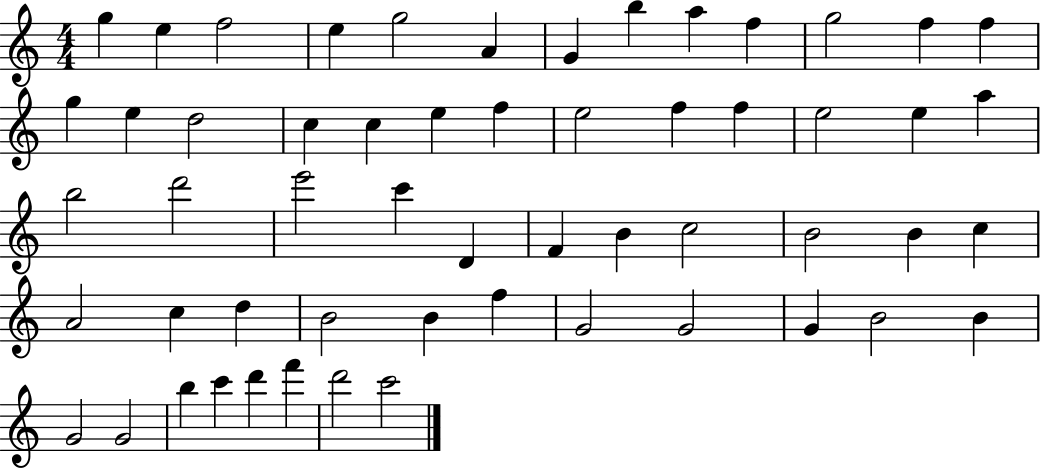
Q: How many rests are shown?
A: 0